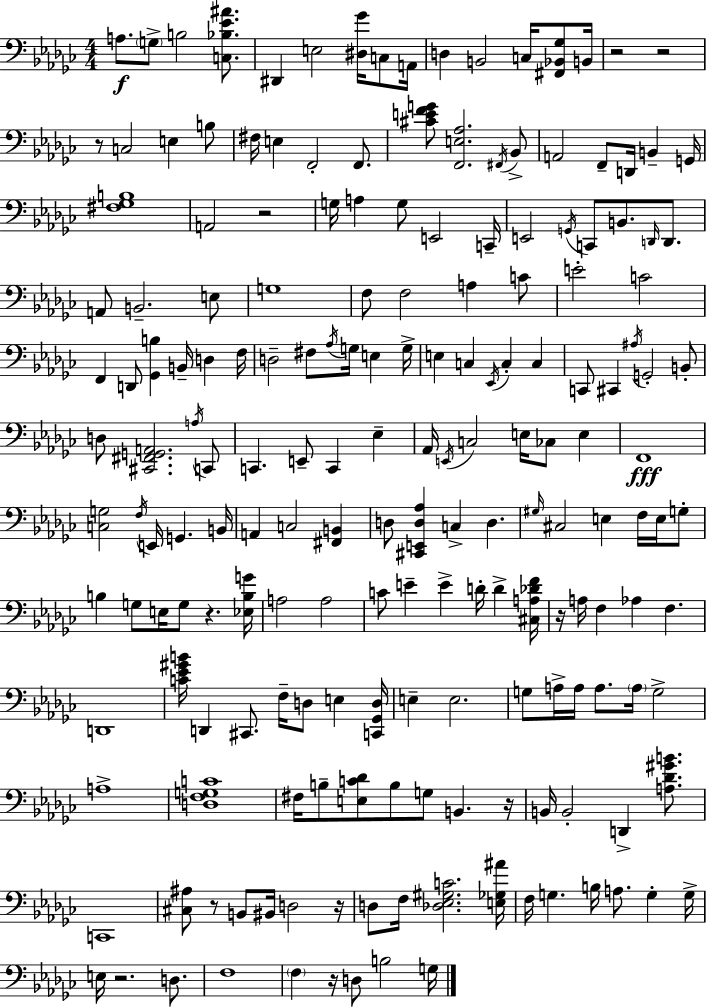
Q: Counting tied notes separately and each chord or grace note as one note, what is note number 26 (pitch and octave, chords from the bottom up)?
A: A2